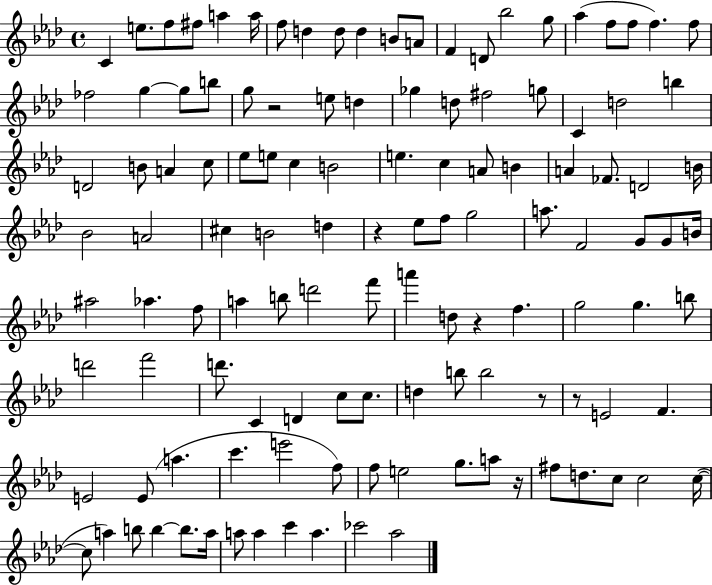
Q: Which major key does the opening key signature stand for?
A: Ab major